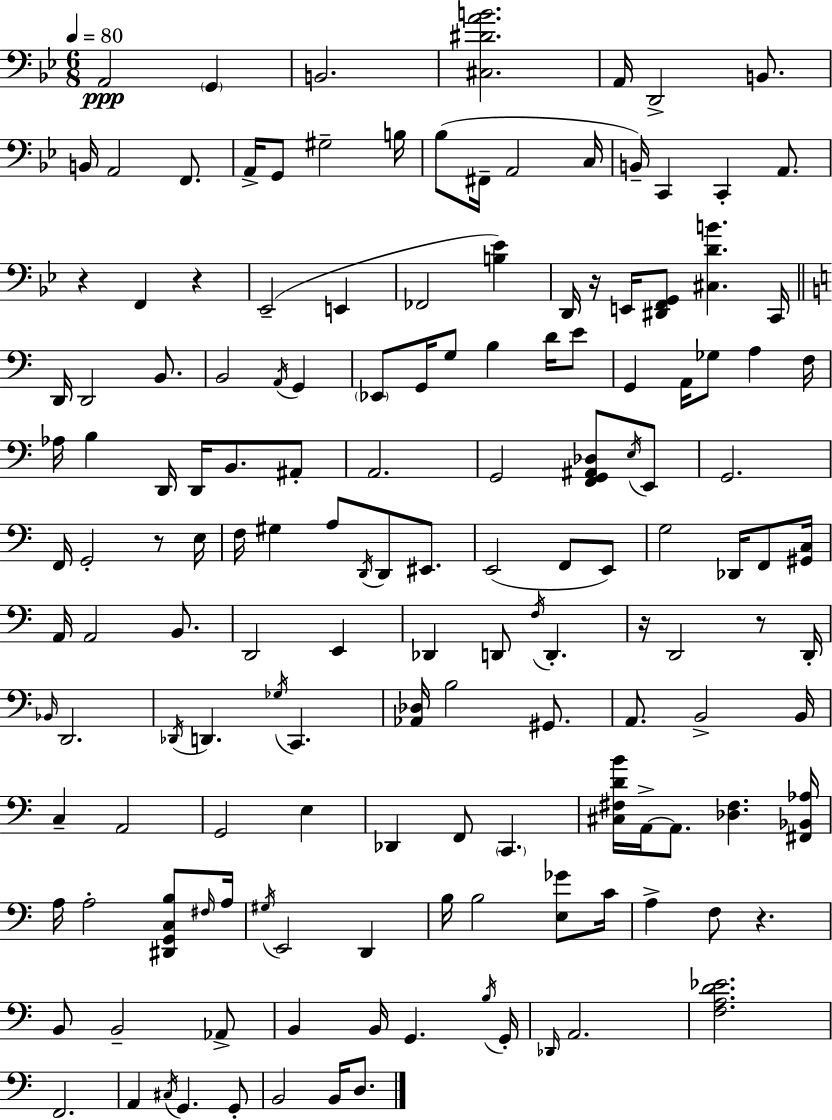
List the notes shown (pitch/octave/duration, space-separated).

A2/h G2/q B2/h. [C#3,D#4,A4,B4]/h. A2/s D2/h B2/e. B2/s A2/h F2/e. A2/s G2/e G#3/h B3/s Bb3/e F#2/s A2/h C3/s B2/s C2/q C2/q A2/e. R/q F2/q R/q Eb2/h E2/q Fb2/h [B3,Eb4]/q D2/s R/s E2/s [D#2,F2,G2]/e [C#3,D4,B4]/q. C2/s D2/s D2/h B2/e. B2/h {A2/s} G2/q Eb2/e G2/s G3/e B3/q D4/s E4/e G2/q A2/s Gb3/e A3/q F3/s Ab3/s B3/q D2/s D2/s B2/e. A#2/e A2/h. G2/h [F2,G2,A#2,Db3]/e {E3/s} E2/e G2/h. F2/s G2/h R/e E3/s F3/s G#3/q A3/e {D2/s} D2/e E#2/e. E2/h F2/e E2/e G3/h Db2/s F2/e [G#2,C3]/s A2/s A2/h B2/e. D2/h E2/q Db2/q D2/e {F3/s} D2/q. R/s D2/h R/e D2/s {Bb2/s} D2/h. {Db2/s} D2/q. {Gb3/s} C2/q. [Ab2,Db3]/s B3/h G#2/e. A2/e. B2/h B2/s C3/q A2/h G2/h E3/q Db2/q F2/e C2/q. [C#3,F#3,D4,B4]/s A2/s A2/e. [Db3,F#3]/q. [F#2,Bb2,Ab3]/s A3/s A3/h [D#2,G2,C3,B3]/e {F#3/s} A3/s {G#3/s} E2/h D2/q B3/s B3/h [E3,Gb4]/e C4/s A3/q F3/e R/q. B2/e B2/h Ab2/e B2/q B2/s G2/q. {B3/s} G2/s {Db2/s} A2/h. [F3,A3,D4,Eb4]/h. F2/h. A2/q {C#3/s} G2/q. G2/e B2/h B2/s D3/e.